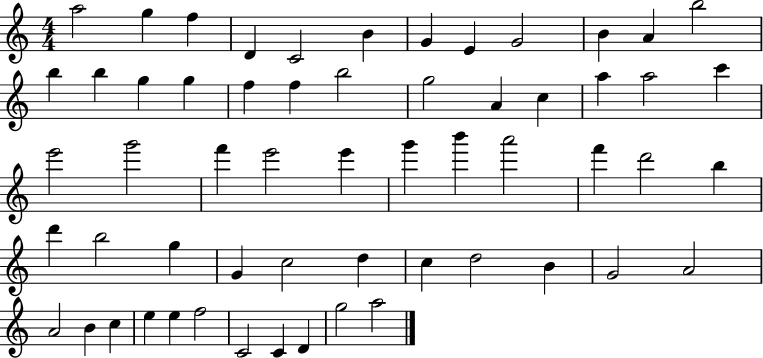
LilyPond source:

{
  \clef treble
  \numericTimeSignature
  \time 4/4
  \key c \major
  a''2 g''4 f''4 | d'4 c'2 b'4 | g'4 e'4 g'2 | b'4 a'4 b''2 | \break b''4 b''4 g''4 g''4 | f''4 f''4 b''2 | g''2 a'4 c''4 | a''4 a''2 c'''4 | \break e'''2 g'''2 | f'''4 e'''2 e'''4 | g'''4 b'''4 a'''2 | f'''4 d'''2 b''4 | \break d'''4 b''2 g''4 | g'4 c''2 d''4 | c''4 d''2 b'4 | g'2 a'2 | \break a'2 b'4 c''4 | e''4 e''4 f''2 | c'2 c'4 d'4 | g''2 a''2 | \break \bar "|."
}